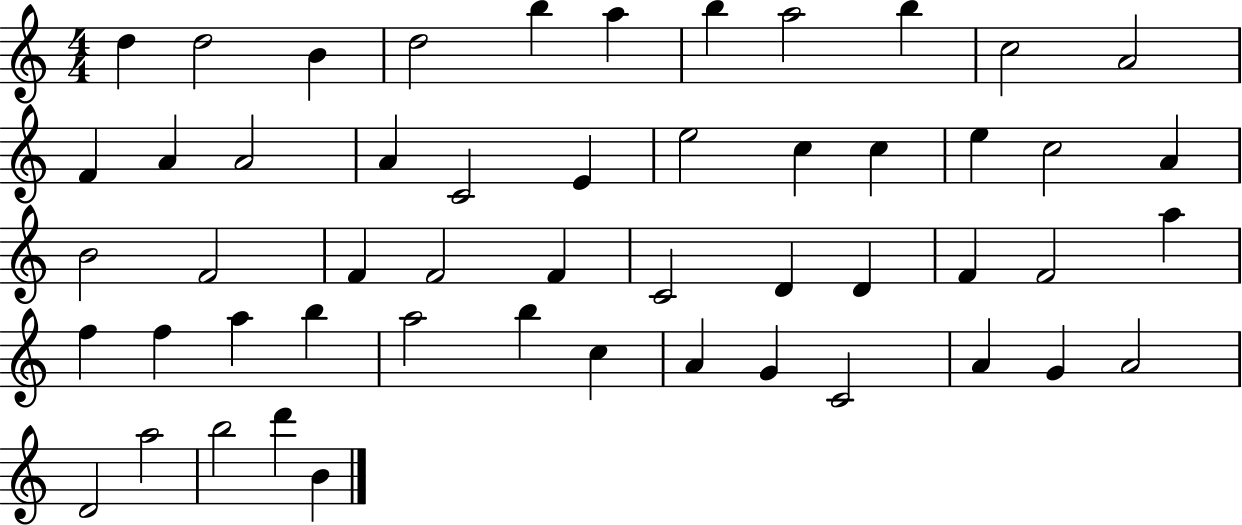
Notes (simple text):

D5/q D5/h B4/q D5/h B5/q A5/q B5/q A5/h B5/q C5/h A4/h F4/q A4/q A4/h A4/q C4/h E4/q E5/h C5/q C5/q E5/q C5/h A4/q B4/h F4/h F4/q F4/h F4/q C4/h D4/q D4/q F4/q F4/h A5/q F5/q F5/q A5/q B5/q A5/h B5/q C5/q A4/q G4/q C4/h A4/q G4/q A4/h D4/h A5/h B5/h D6/q B4/q